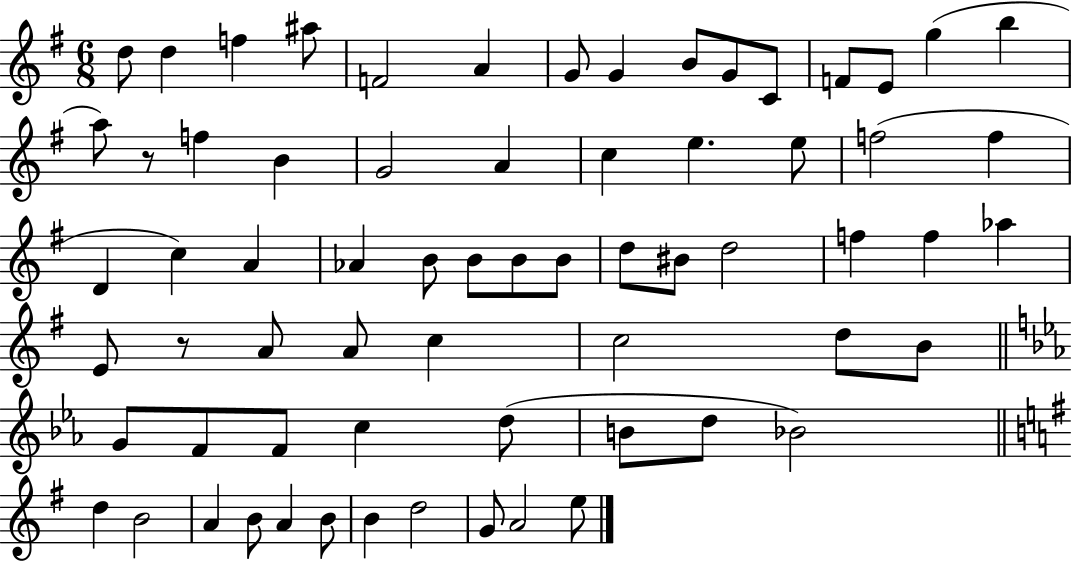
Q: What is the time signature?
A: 6/8